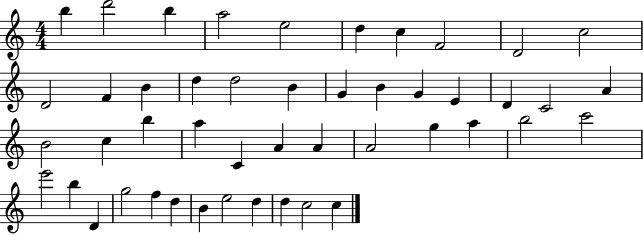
{
  \clef treble
  \numericTimeSignature
  \time 4/4
  \key c \major
  b''4 d'''2 b''4 | a''2 e''2 | d''4 c''4 f'2 | d'2 c''2 | \break d'2 f'4 b'4 | d''4 d''2 b'4 | g'4 b'4 g'4 e'4 | d'4 c'2 a'4 | \break b'2 c''4 b''4 | a''4 c'4 a'4 a'4 | a'2 g''4 a''4 | b''2 c'''2 | \break e'''2 b''4 d'4 | g''2 f''4 d''4 | b'4 e''2 d''4 | d''4 c''2 c''4 | \break \bar "|."
}